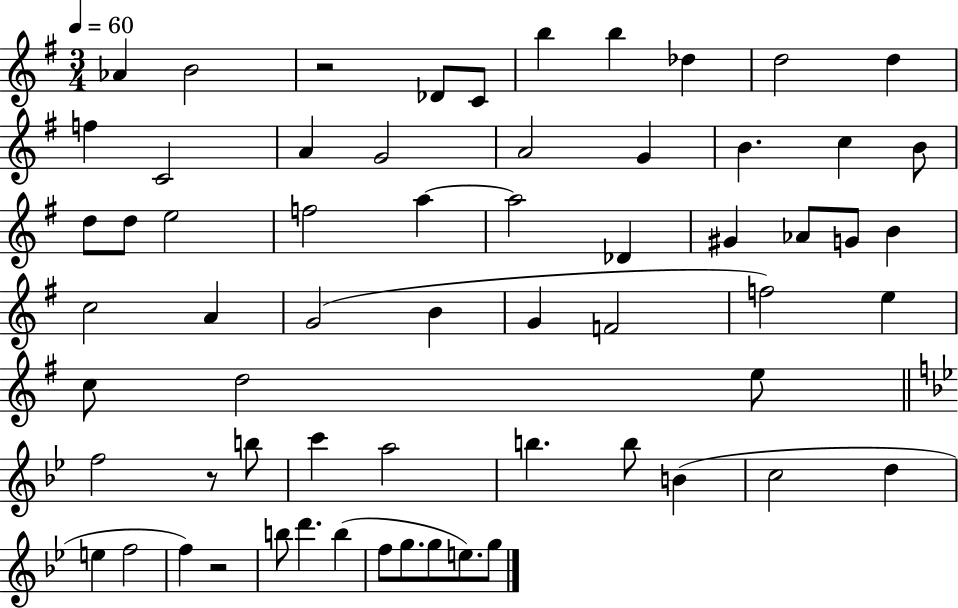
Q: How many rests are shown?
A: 3